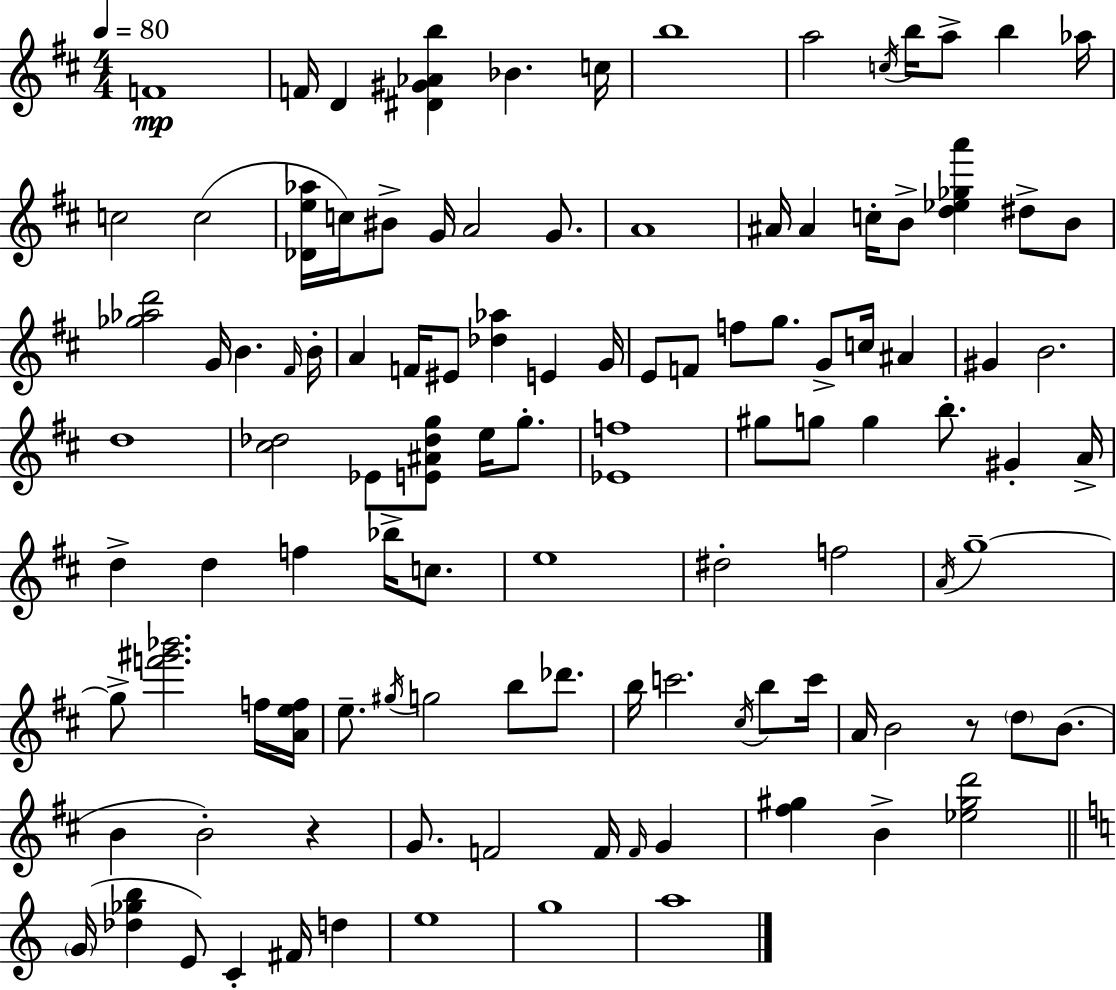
F4/w F4/s D4/q [D#4,G#4,Ab4,B5]/q Bb4/q. C5/s B5/w A5/h {C5/s} B5/s A5/e B5/q Ab5/s C5/h C5/h [Db4,E5,Ab5]/s C5/s B#4/e G4/s A4/h G4/e. A4/w A#4/s A#4/q C5/s B4/e [D5,Eb5,Gb5,A6]/q D#5/e B4/e [Gb5,Ab5,D6]/h G4/s B4/q. {F#4/s} B4/s A4/q F4/s E#4/e [Db5,Ab5]/q E4/q G4/s E4/e F4/e F5/e G5/e. G4/e C5/s A#4/q G#4/q B4/h. D5/w [C#5,Db5]/h Eb4/e [E4,A#4,Db5,G5]/e E5/s G5/e. [Eb4,F5]/w G#5/e G5/e G5/q B5/e. G#4/q A4/s D5/q D5/q F5/q Bb5/s C5/e. E5/w D#5/h F5/h {A4/s} G5/w G5/e [F6,G#6,Bb6]/h. F5/s [A4,E5,F5]/s E5/e. {G#5/s} G5/h B5/e Db6/e. B5/s C6/h. {C#5/s} B5/e C6/s A4/s B4/h R/e D5/e B4/e. B4/q B4/h R/q G4/e. F4/h F4/s {F4/s} G4/q [F#5,G#5]/q B4/q [Eb5,G#5,D6]/h G4/s [Db5,Gb5,B5]/q E4/e C4/q F#4/s D5/q E5/w G5/w A5/w